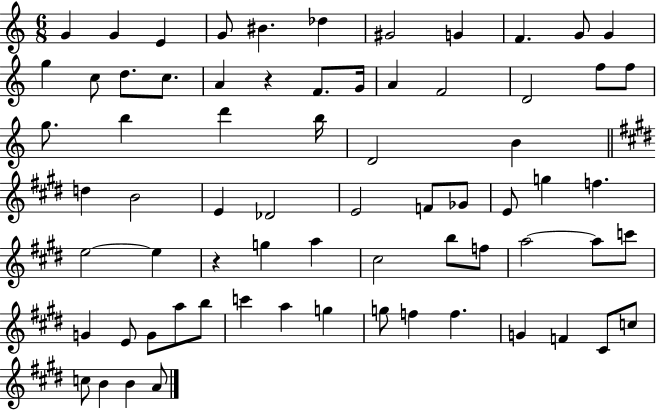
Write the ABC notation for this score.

X:1
T:
M:6/8
L:1/8
K:C
G2 G2 E2 | G ^B3 _d2 | ^G4 =G2 | F3 G G2 |
g2 c d3/2 c3/2 | A2 z2 F3/2 G/2 | A2 F4 | D4 f f |
g3/2 b2 d'2 b/2 | D4 B2 ||
K:E
=d2 B4 | E2 _D4 | E4 =F _G | E =g2 =f3 |
e4- e2 | z2 =g2 a2 | c4 b =f | a4- a =c' |
=G2 E =G a b | =c'2 a2 =g2 | =g =f2 =f3 | =G2 =F2 C =c |
=c B2 B2 A |]